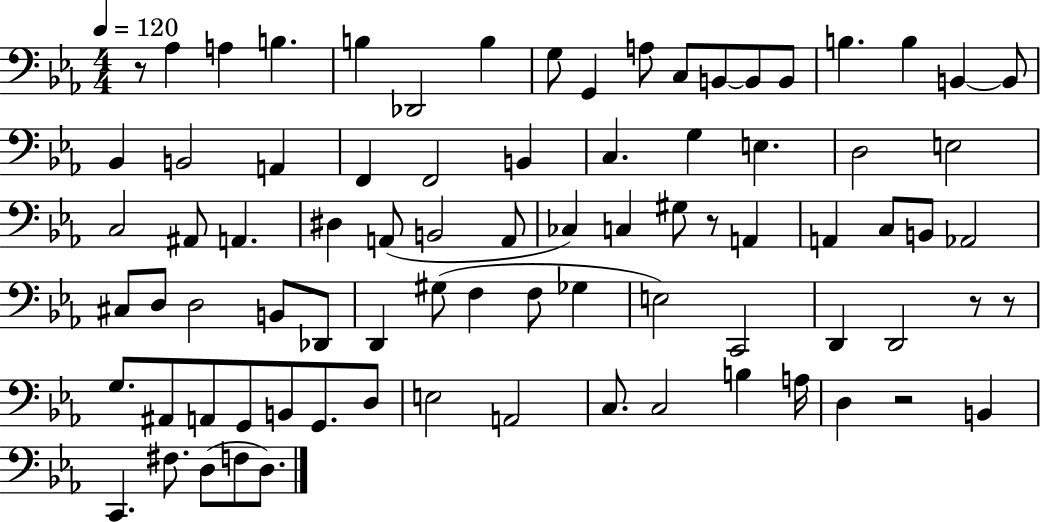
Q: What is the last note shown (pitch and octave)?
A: D3